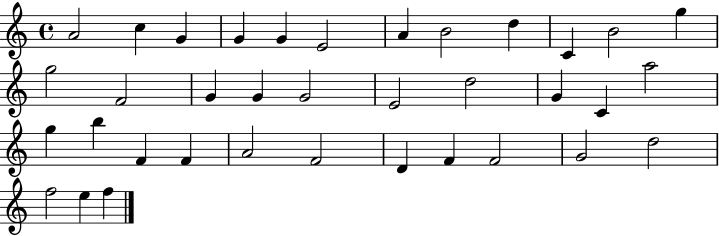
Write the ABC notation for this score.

X:1
T:
M:C
L:1/8
K:C
A4 c2 G2 | G2 G2 E4 | A2 B4 d2 | C2 B4 g2 |
g4 F4 | G2 G2 G4 | E4 d4 | G2 C2 a4 |
g2 b2 F2 F2 | A4 F4 | D2 F2 F4 | G4 d4 |
f4 e2 f2 |]